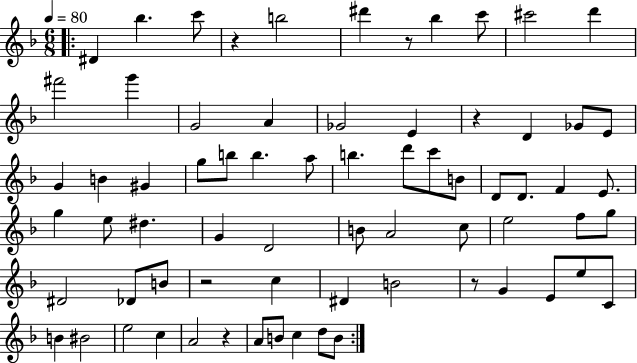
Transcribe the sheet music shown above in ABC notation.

X:1
T:
M:6/8
L:1/8
Q:1/4=80
K:F
|: ^D2 b3 c' | z2 =b4 | ^d'2 z b2 c' | ^c'4 d'2 |
^f'4 g'2 | G4 A2 | _G4 E2 | z2 D2 _G E |
G2 =B2 ^G2 | g =b =b3 a | =b3 d' c' =B | D D3/2 F2 E3/2 |
g2 e ^d3 | G2 D4 | =B A4 c | e4 f g |
^D4 _D =B | z4 c2 | ^D2 =B4 | z G2 E e C |
=B2 ^B4 | e4 c2 | A4 z2 | A =B c2 d =B :|